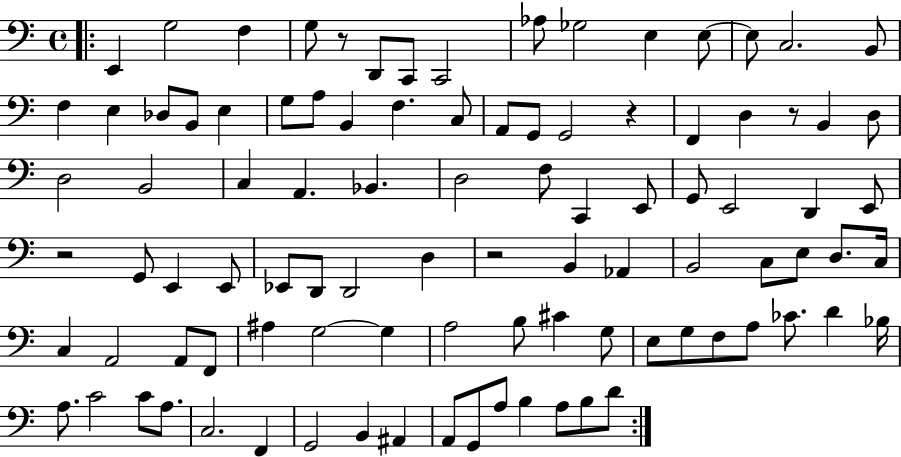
X:1
T:
M:C
L:1/8
K:C clef=bass
|: E,,2 G,4 F,2 | G, z D,, C,, C,,4 | _A, _G,4 E,2 E,- | E, C,6 B,, |
F,2 E,2 _D, B,, E,2 | G, A, B,,2 F,3 C, | A,, G,, G,,4 z2 | F,,2 D,2 z B,,2 D, |
D,4 B,,4 | C,2 A,,3 _B,,3 | D,4 F, C,,2 E,, | G,, E,,4 D,,2 E,, |
z4 G,, E,,2 E,, | _E,, D,, D,,4 D,2 | z4 B,,2 _A,,2 | B,,4 C, E, D,3/2 C,/2 |
C,2 A,,4 A,, F,, | ^A,2 G,4- G,2 | A,4 B, ^C2 G, | E, G, F, A, _C3/2 D2 _B,/2 |
A,3/2 C4 C A,3/2 | C,6 F,,2 | G,,4 B,,2 ^A,,2 | A,, G,, A, B,2 A, B, D :|